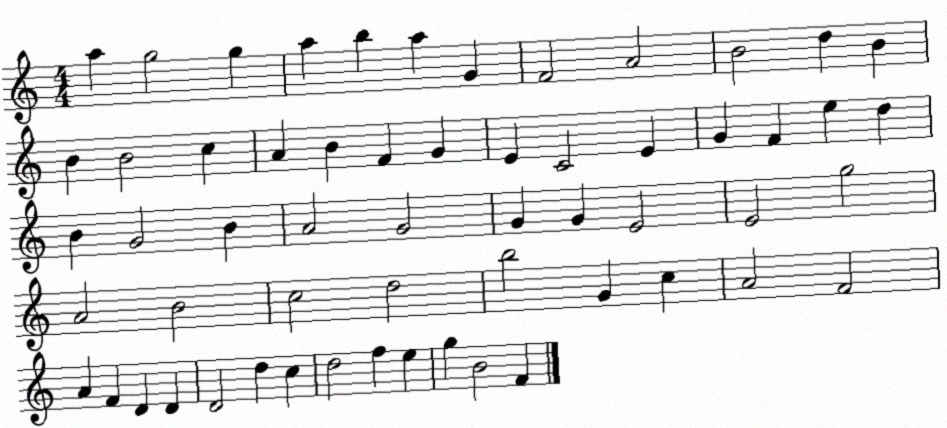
X:1
T:
M:4/4
L:1/8
K:C
a2 g4 g2 | a2 b2 a2 G2 | F4 A4 | B4 d2 B2 |
B2 B4 c2 | A2 B2 F2 G2 | E2 C4 E2 | G2 F2 e2 d2 |
B2 G4 B2 | A4 G4 | G2 G2 E4 | E4 g4 |
A4 B4 | c4 d4 | b4 G2 c2 | A4 F4 |
A2 F2 D2 D2 | D4 d2 c2 | d4 f2 e2 | g2 B4 F2 |]